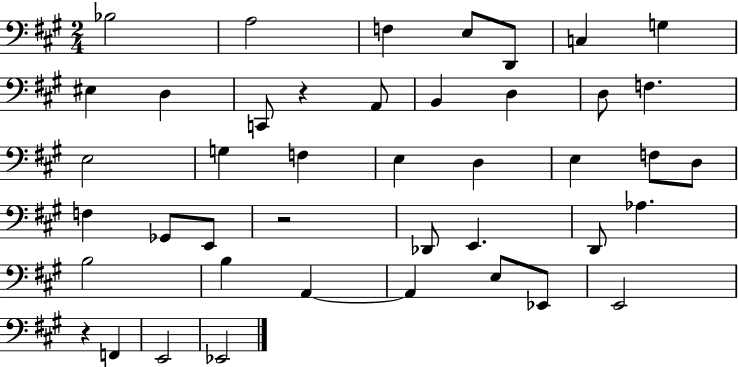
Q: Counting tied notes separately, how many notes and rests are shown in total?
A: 43